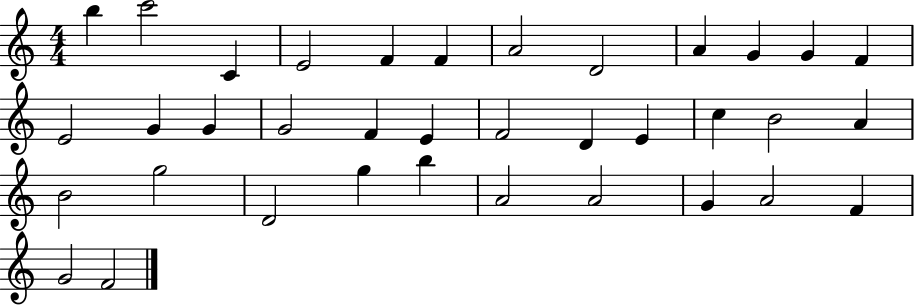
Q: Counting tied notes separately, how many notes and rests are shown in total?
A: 36